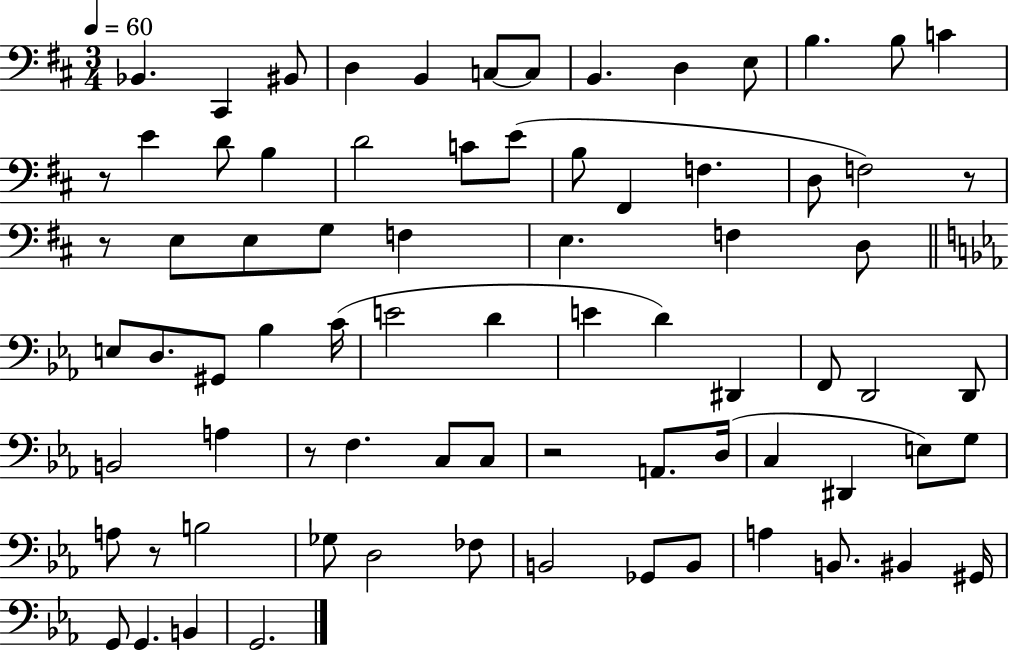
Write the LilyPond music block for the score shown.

{
  \clef bass
  \numericTimeSignature
  \time 3/4
  \key d \major
  \tempo 4 = 60
  bes,4. cis,4 bis,8 | d4 b,4 c8~ c8 | b,4. d4 e8 | b4. b8 c'4 | \break r8 e'4 d'8 b4 | d'2 c'8 e'8( | b8 fis,4 f4. | d8 f2) r8 | \break r8 e8 e8 g8 f4 | e4. f4 d8 | \bar "||" \break \key ees \major e8 d8. gis,8 bes4 c'16( | e'2 d'4 | e'4 d'4) dis,4 | f,8 d,2 d,8 | \break b,2 a4 | r8 f4. c8 c8 | r2 a,8. d16( | c4 dis,4 e8) g8 | \break a8 r8 b2 | ges8 d2 fes8 | b,2 ges,8 b,8 | a4 b,8. bis,4 gis,16 | \break g,8 g,4. b,4 | g,2. | \bar "|."
}